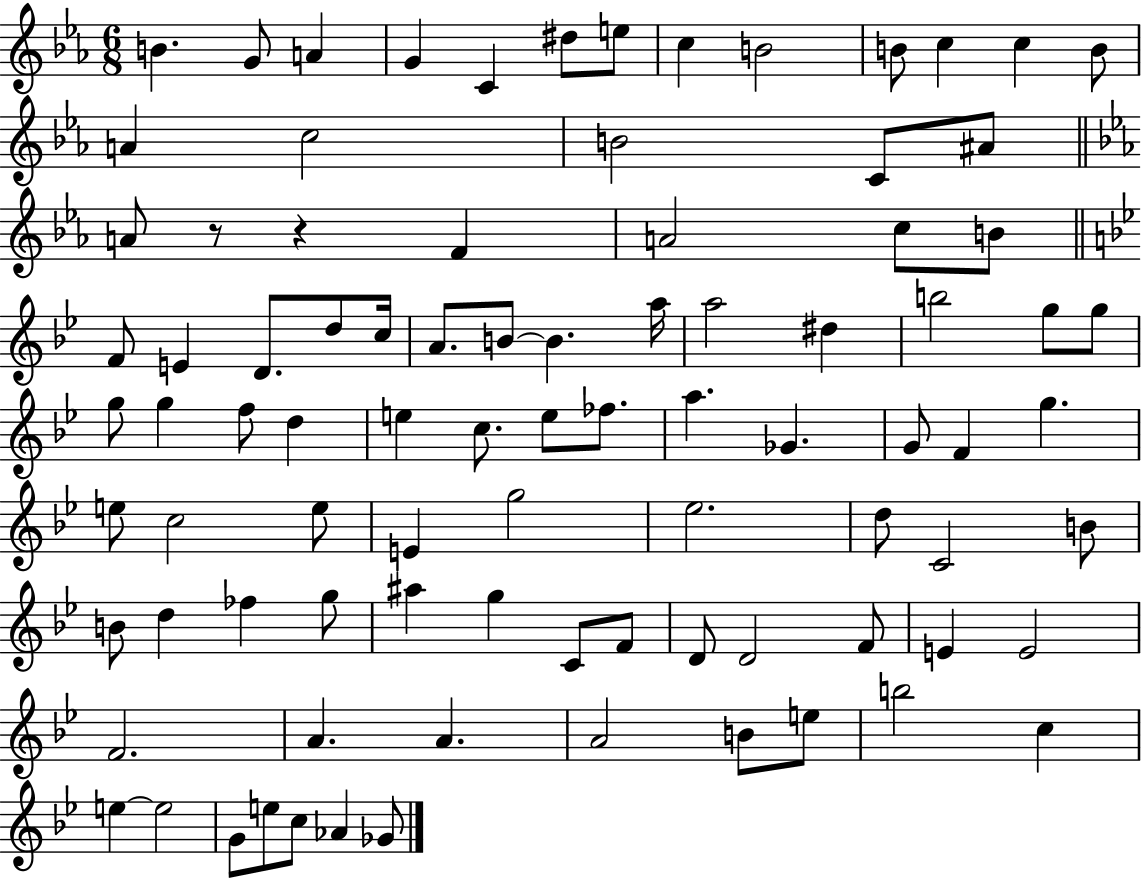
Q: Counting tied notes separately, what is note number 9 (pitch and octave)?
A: B4